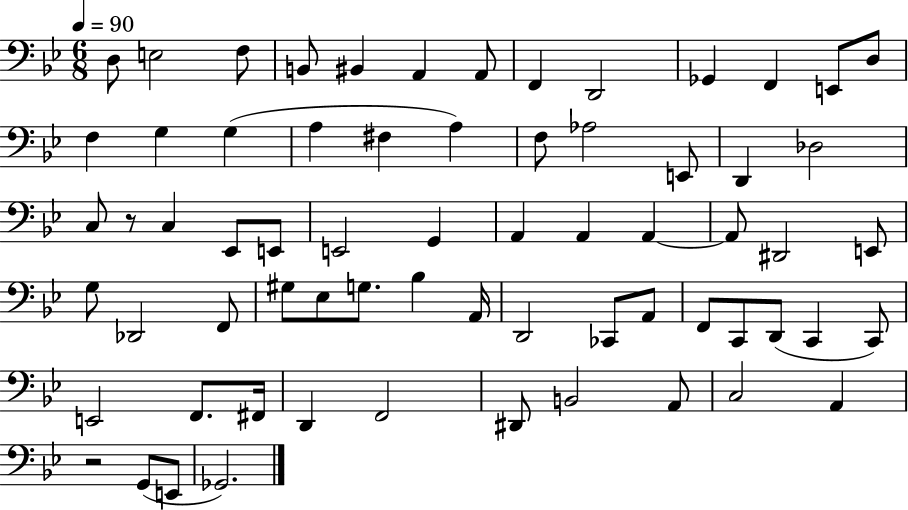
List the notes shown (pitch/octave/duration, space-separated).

D3/e E3/h F3/e B2/e B#2/q A2/q A2/e F2/q D2/h Gb2/q F2/q E2/e D3/e F3/q G3/q G3/q A3/q F#3/q A3/q F3/e Ab3/h E2/e D2/q Db3/h C3/e R/e C3/q Eb2/e E2/e E2/h G2/q A2/q A2/q A2/q A2/e D#2/h E2/e G3/e Db2/h F2/e G#3/e Eb3/e G3/e. Bb3/q A2/s D2/h Cb2/e A2/e F2/e C2/e D2/e C2/q C2/e E2/h F2/e. F#2/s D2/q F2/h D#2/e B2/h A2/e C3/h A2/q R/h G2/e E2/e Gb2/h.